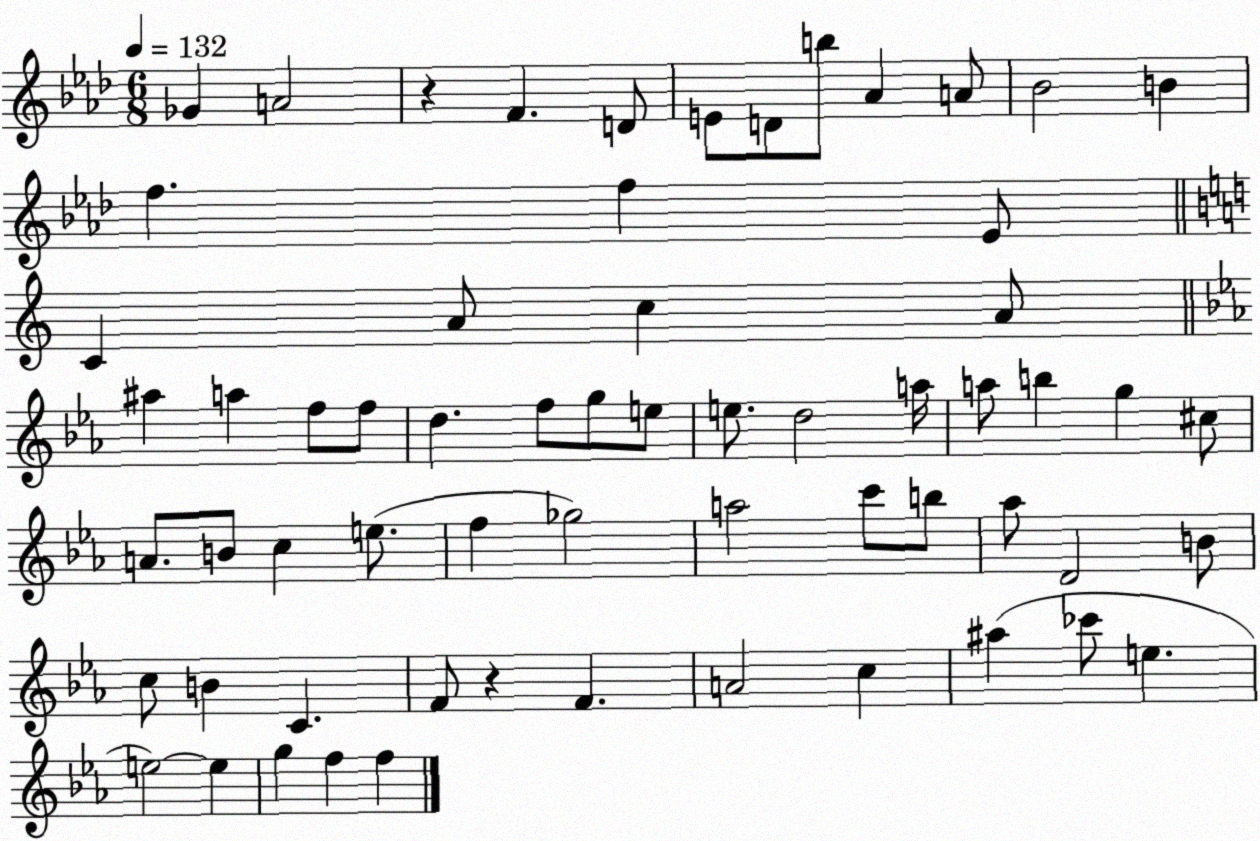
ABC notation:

X:1
T:
M:6/8
L:1/8
Q:1/4=132
K:Ab
_G2 =A4 | z2 F3 =D | =E =D =b A2 =A | B4 =B2 |
f3 f2 E ||
K:C
C2 A c2 A ||
K:Eb
^a2 =a2 f f | d3 f g =e | =e3/2 d4 =a/2 | =a =b2 g2 ^c |
=A3/2 =B c2 (=e3/2 | f2 _g4) | =a4 c' =b | a D4 =B |
c =B2 C3 | F z2 F3 | =A4 c2 | (^a2 _c' =e3 |
=e4-) =e2 | g2 f2 f2 |]